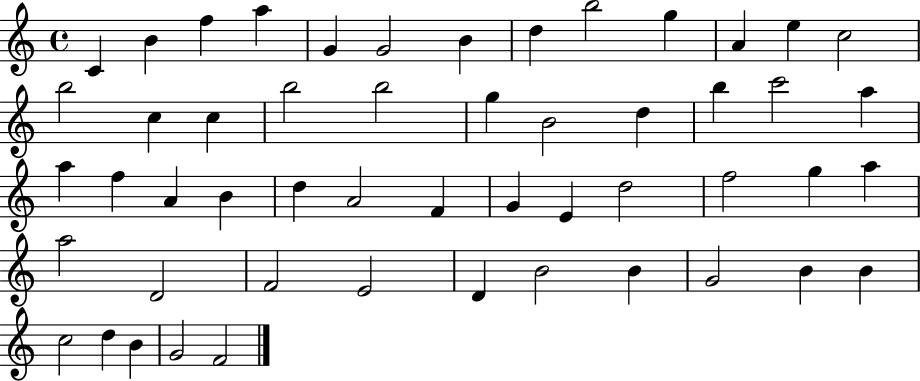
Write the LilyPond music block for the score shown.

{
  \clef treble
  \time 4/4
  \defaultTimeSignature
  \key c \major
  c'4 b'4 f''4 a''4 | g'4 g'2 b'4 | d''4 b''2 g''4 | a'4 e''4 c''2 | \break b''2 c''4 c''4 | b''2 b''2 | g''4 b'2 d''4 | b''4 c'''2 a''4 | \break a''4 f''4 a'4 b'4 | d''4 a'2 f'4 | g'4 e'4 d''2 | f''2 g''4 a''4 | \break a''2 d'2 | f'2 e'2 | d'4 b'2 b'4 | g'2 b'4 b'4 | \break c''2 d''4 b'4 | g'2 f'2 | \bar "|."
}